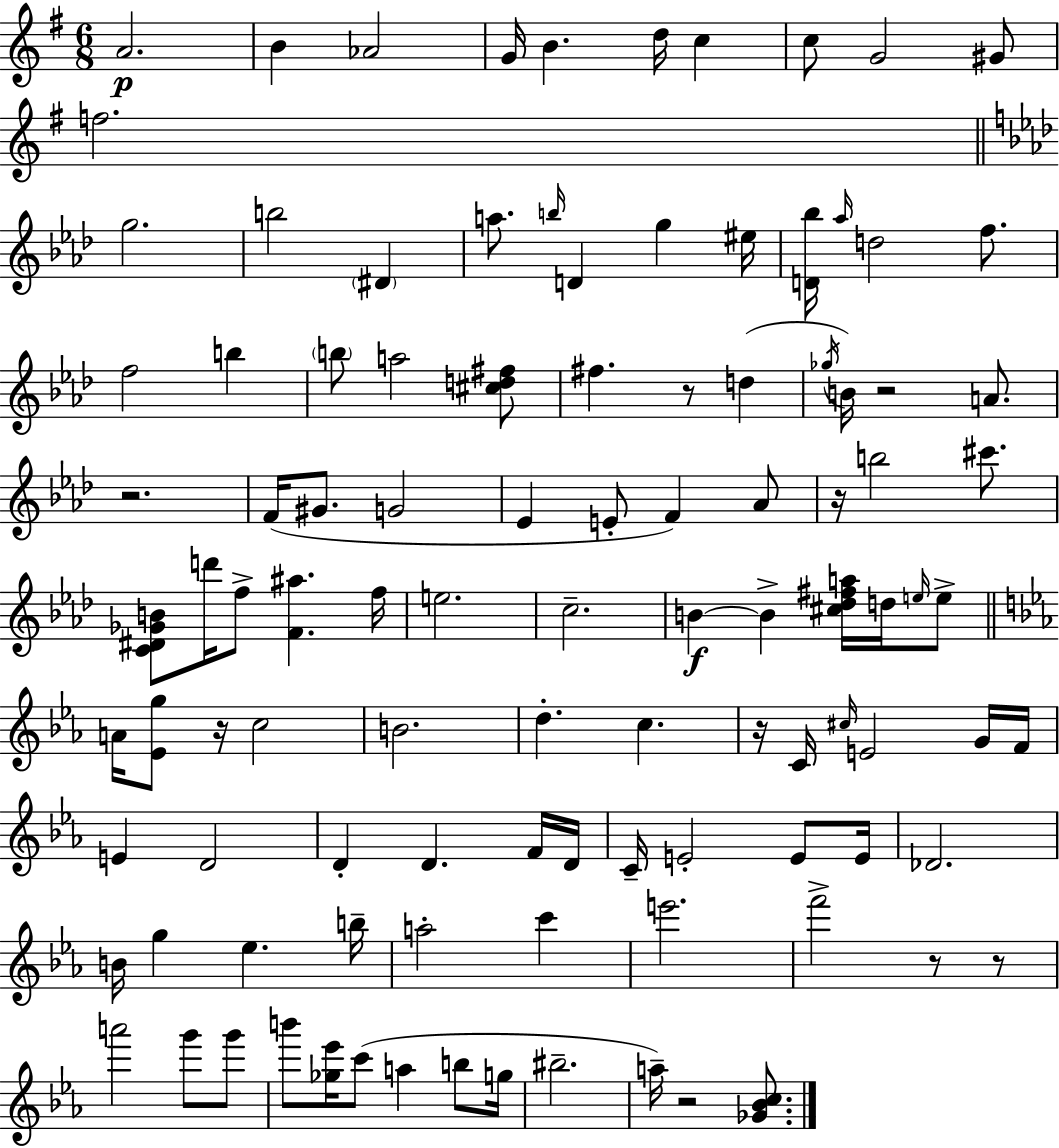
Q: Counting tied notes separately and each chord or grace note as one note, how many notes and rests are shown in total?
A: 106